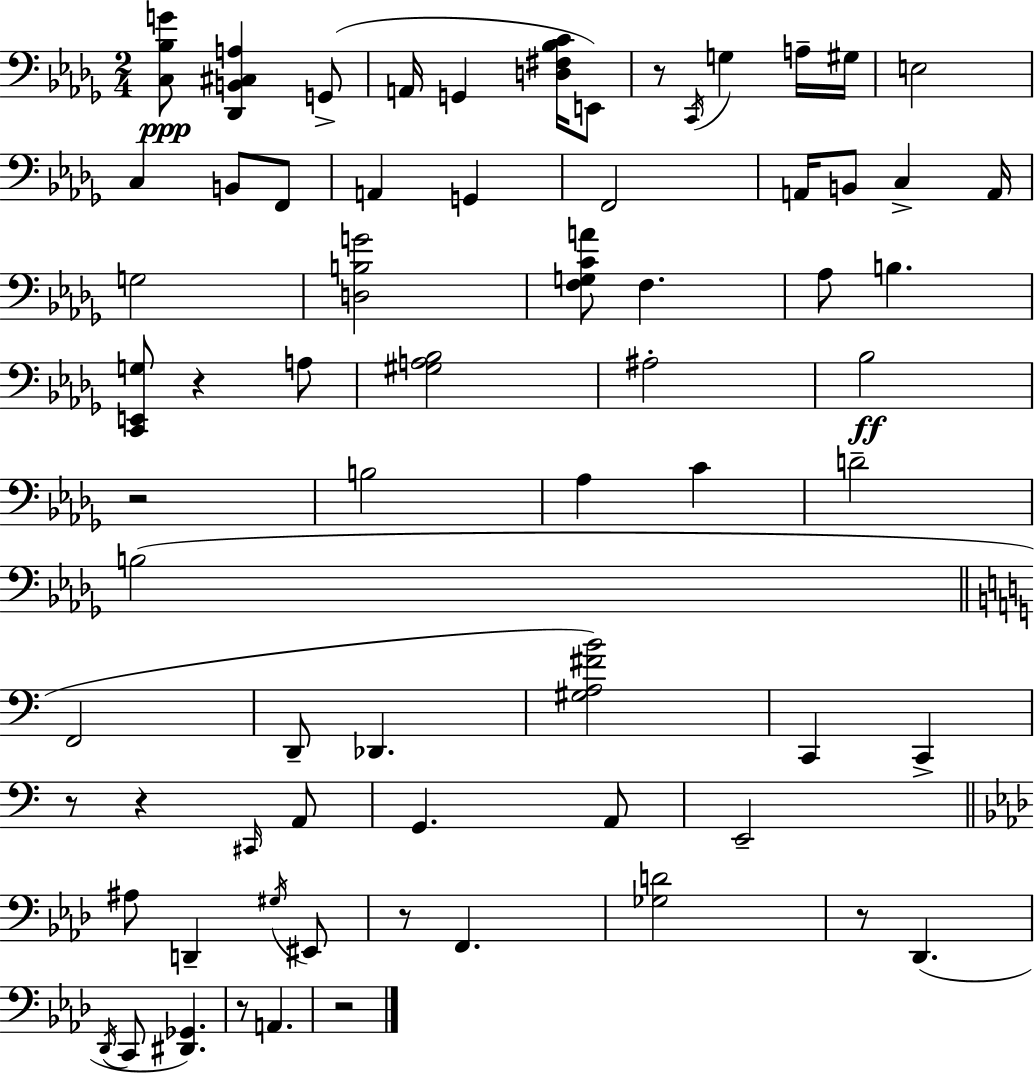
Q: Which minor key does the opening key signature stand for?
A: Bb minor